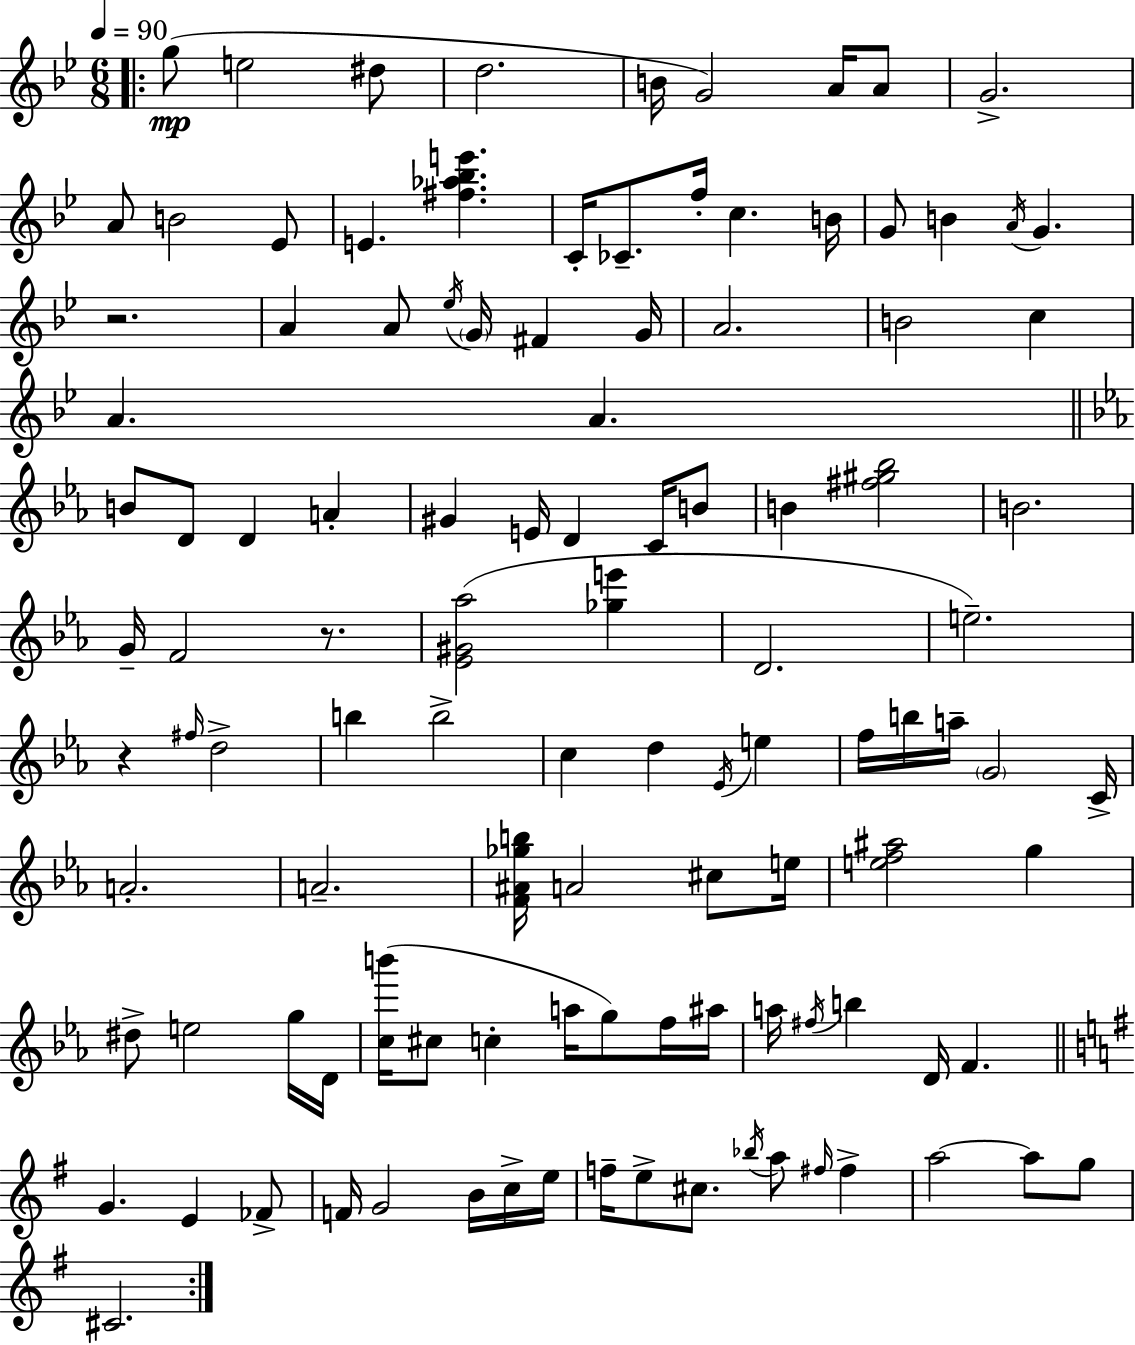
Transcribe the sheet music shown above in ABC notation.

X:1
T:
M:6/8
L:1/8
Q:1/4=90
K:Gm
|: (!mp!g =e4 ^d | d6 | =B/2 G4) A/2 A | !accent!G6 |
A =B4 E | =E3 [^f_ab=e']3 | .C/2 !tenuto!_C3/2 .f/2 =c3 =B/2 | G =B2 {/A/2} G3 |
z6 | A2 A {/e/2} G/2 ^F2 G/2 | A6 | =B4 c2 |
A3 A3 ||
K:Cm
=B D D2 .=A2 | ^G2 =E/2 D2 C/2 =B | =B2 [^f^g_b]4 | =B6 |
!tenuto!G/2 F4 z3/2 | ([E^Ga]4 [_g=e']2 | D6 | !tenuto!=e6) |
z2 {^f/2} !accent!d4 | =b2 !accent!=b4 | c2 d2 {/E/2} =e2 | f/2 =b/2 !tenuto!=a/2 G4 !accent!C/2 |
.=A6 | !tenuto!=A6 | [F^A_g=b]/2 =A4 ^c =e/2 | [=ef^a]4 g2 |
!accent!^d =e4 g/2 =D/2 | ([c=b']/2 ^c .=c2 =a/2 g) f/2 ^a/2 | =a/2 {/^f/2} =b2 D/2 =F3 ||
K:Em
G3 E2 !accent!_F | =F/2 G4 B/2 !accent!c/2 e/2 | !tenuto!=f/2 !accent!e ^c3/2 {/_b/2} a {^f/2} !accent!^f2 | a4- a g |
^C6 :|